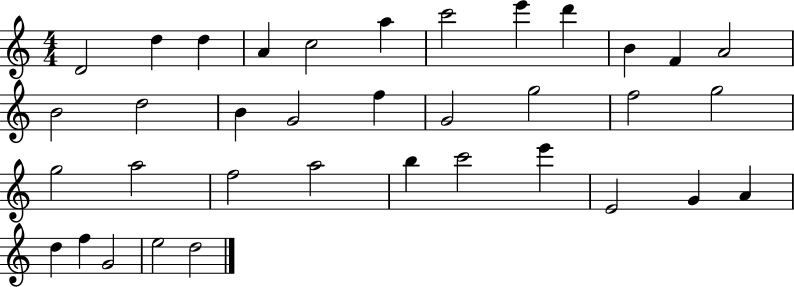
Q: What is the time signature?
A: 4/4